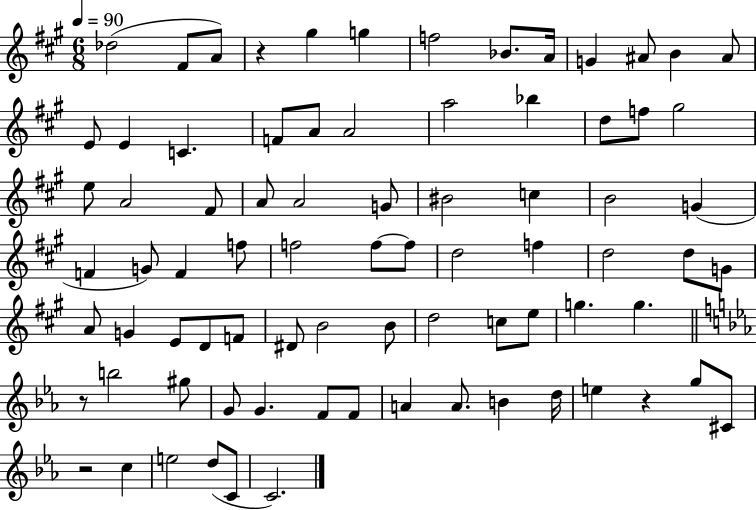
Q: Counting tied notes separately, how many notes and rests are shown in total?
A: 80